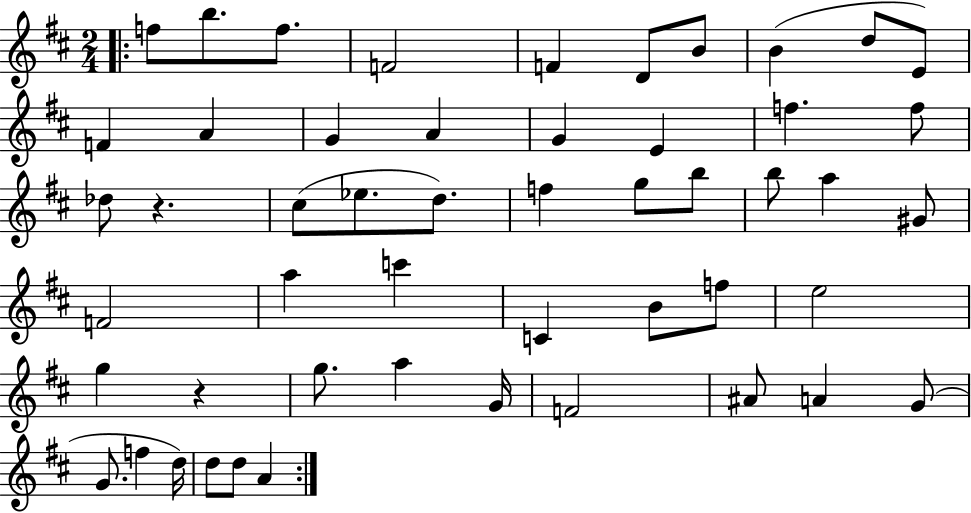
{
  \clef treble
  \numericTimeSignature
  \time 2/4
  \key d \major
  \repeat volta 2 { \bar ".|:" f''8 b''8. f''8. | f'2 | f'4 d'8 b'8 | b'4( d''8 e'8) | \break f'4 a'4 | g'4 a'4 | g'4 e'4 | f''4. f''8 | \break des''8 r4. | cis''8( ees''8. d''8.) | f''4 g''8 b''8 | b''8 a''4 gis'8 | \break f'2 | a''4 c'''4 | c'4 b'8 f''8 | e''2 | \break g''4 r4 | g''8. a''4 g'16 | f'2 | ais'8 a'4 g'8( | \break g'8. f''4 d''16) | d''8 d''8 a'4 | }
}